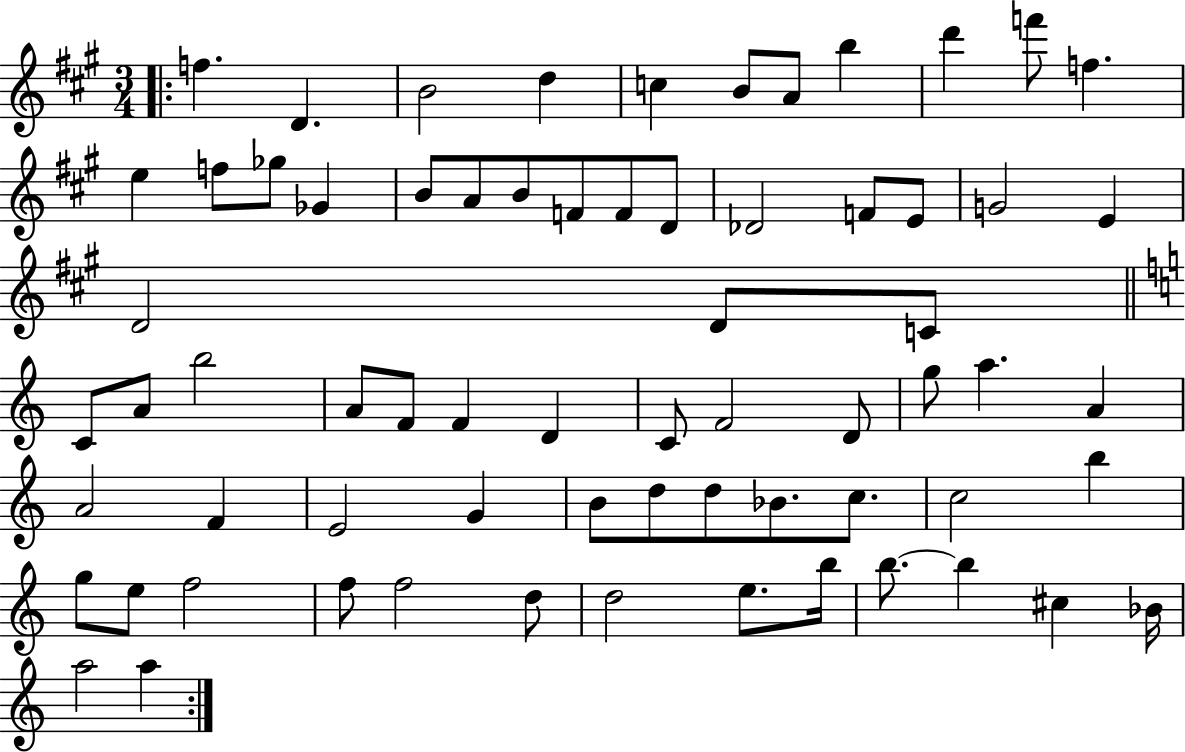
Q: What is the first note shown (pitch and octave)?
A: F5